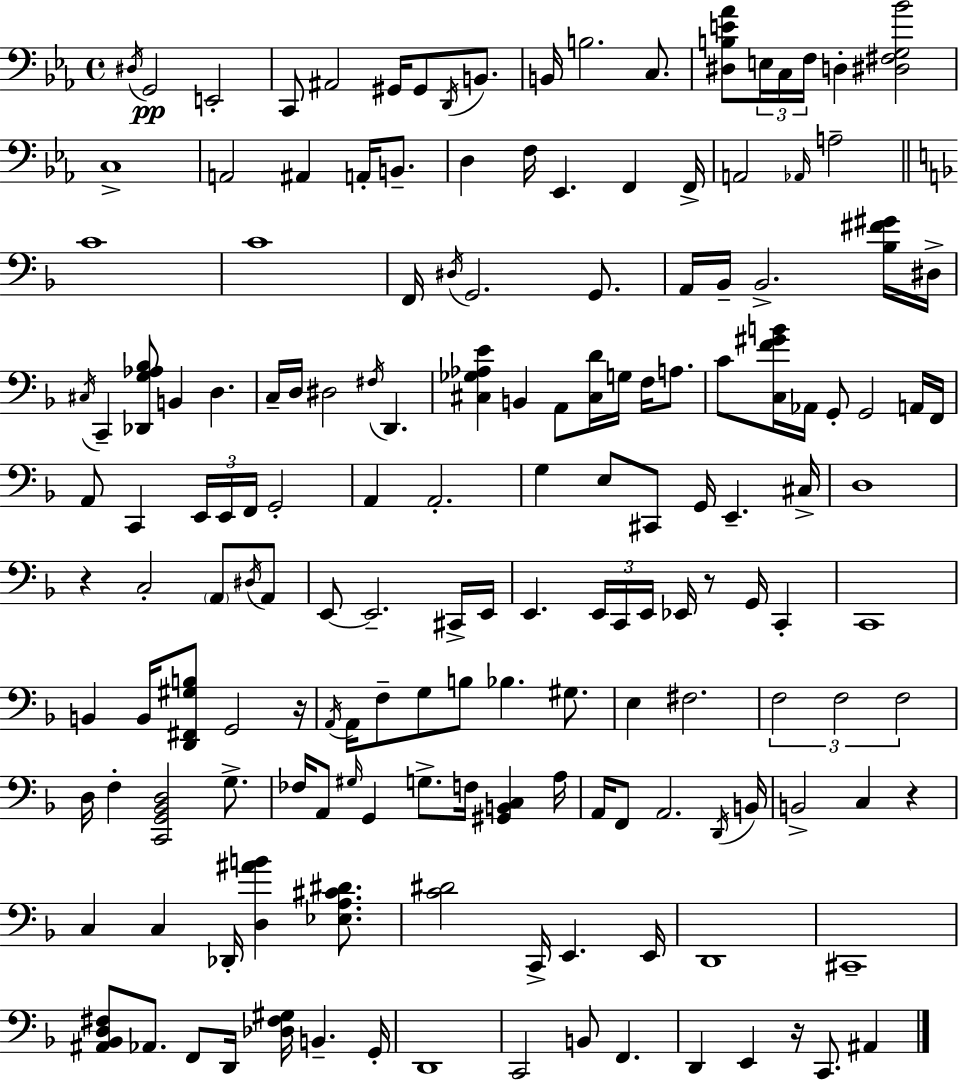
{
  \clef bass
  \time 4/4
  \defaultTimeSignature
  \key ees \major
  \acciaccatura { dis16 }\pp g,2 e,2-. | c,8 ais,2 gis,16 gis,8 \acciaccatura { d,16 } b,8. | b,16 b2. c8. | <dis b e' aes'>8 \tuplet 3/2 { e16 c16 f16 } d4-. <dis fis g bes'>2 | \break c1-> | a,2 ais,4 a,16-. b,8.-- | d4 f16 ees,4. f,4 f,16-> | a,2 \grace { aes,16 } a2-- | \break \bar "||" \break \key f \major c'1 | c'1 | f,16 \acciaccatura { dis16 } g,2. g,8. | a,16 bes,16-- bes,2.-> <bes fis' gis'>16 dis16-> | \break \acciaccatura { cis16 } c,4-- <des, g aes bes>8 b,4 d4. | c16-- d16 dis2 \acciaccatura { fis16 } d,4. | <cis ges aes e'>4 b,4 a,8 <cis d'>16 g16 f16 a8. | c'8 <c f' gis' b'>16 aes,16 g,8-. g,2 a,16 f,16 | \break a,8 c,4 \tuplet 3/2 { e,16 e,16 f,16 } g,2-. | a,4 a,2.-. | g4 e8 cis,8 g,16 e,4.-- cis16-> | d1 | \break r4 c2-. \parenthesize a,8 \acciaccatura { dis16 } a,8 | e,8~ e,2.-- cis,16-> e,16 | e,4. \tuplet 3/2 { e,16 c,16 e,16 } ees,16 r8 g,16 c,4-. | c,1 | \break b,4 b,16 <d, fis, gis b>8 g,2 r16 | \acciaccatura { a,16 } a,16 f8-- g8 b8 bes4. gis8. | e4 fis2. | \tuplet 3/2 { f2 f2 f2 } | \break d16 f4-. <c, g, bes, d>2 g8.-> | fes16 a,8 \grace { gis16 } g,4 g8.-> f16 <gis, b, c>4 a16 | a,16 f,8 a,2. \acciaccatura { d,16 } b,16 | b,2-> c4 r4 | \break c4 c4 des,16-. <d ais' b'>4 <ees a cis' dis'>8. | <c' dis'>2 c,16-> e,4. e,16 | d,1 | cis,1-- | \break <ais, bes, d fis>8 aes,8. f,8 d,16 <des fis gis>16 b,4.-- g,16-. | d,1 | c,2 b,8 f,4. | d,4 e,4 r16 c,8. ais,4 | \break \bar "|."
}